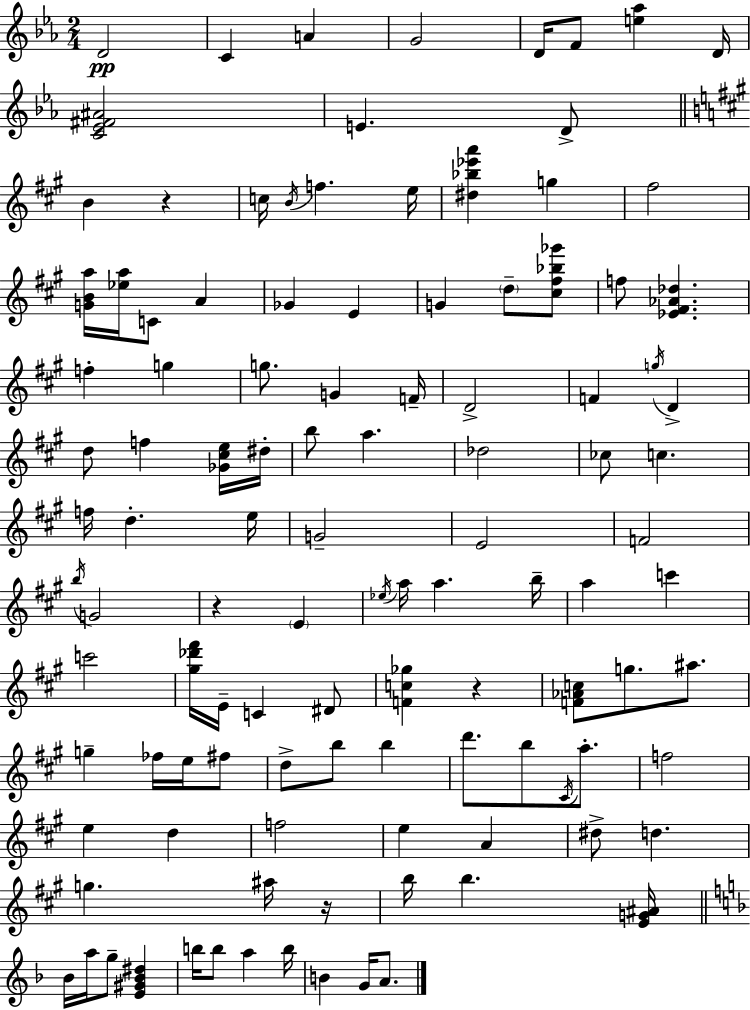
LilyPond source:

{
  \clef treble
  \numericTimeSignature
  \time 2/4
  \key c \minor
  d'2\pp | c'4 a'4 | g'2 | d'16 f'8 <e'' aes''>4 d'16 | \break <c' ees' fis' ais'>2 | e'4. d'8-> | \bar "||" \break \key a \major b'4 r4 | c''16 \acciaccatura { b'16 } f''4. e''16 | <dis'' bes'' ees''' a'''>4 g''4 | fis''2 | \break <g' b' a''>16 <ees'' a''>16 c'8 a'4 | ges'4 e'4 | g'4 \parenthesize d''8-- <cis'' fis'' bes'' ges'''>8 | f''8 <ees' fis' aes' des''>4. | \break f''4-. g''4 | g''8. g'4 f'16-- | d'2-> | f'4 \acciaccatura { g''16 } d'4-> | \break d''8 f''4 <ges' cis'' e''>16 dis''16-. | b''8 a''4. | des''2 | ces''8 c''4. | \break f''16 d''4.-. e''16 | g'2-- | e'2 | f'2 | \break \acciaccatura { b''16 } g'2 | r4 \parenthesize e'4 | \acciaccatura { ees''16 } a''16 a''4. b''16-- | a''4 c'''4 | \break c'''2 | <gis'' des''' fis'''>16 e'16-- c'4 dis'8 | <f' c'' ges''>4 r4 | <f' aes' c''>8 g''8. ais''8. | \break g''4-- fes''16 e''16 fis''8 | d''8-> b''8 b''4 | d'''8. b''8 \acciaccatura { cis'16 } a''8.-. | f''2 | \break e''4 d''4 | f''2 | e''4 a'4 | dis''8-> d''4. | \break g''4. ais''16 r16 | b''16 b''4. <e' g' ais'>16 | \bar "||" \break \key d \minor bes'16 a''16 g''8-- <e' gis' bes' dis''>4 | b''16 b''8 a''4 b''16 | b'4 g'16 a'8. | \bar "|."
}